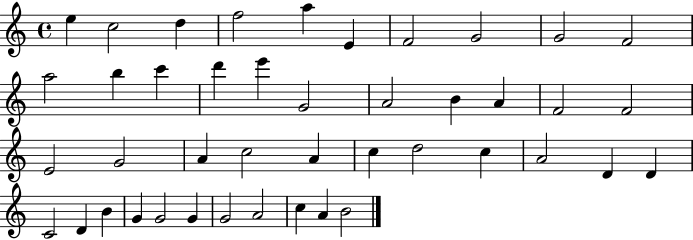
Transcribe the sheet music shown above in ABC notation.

X:1
T:
M:C
L:1/8
K:C
e2 c4 d2 | f4 a2 E2 | F4 G4 | G4 F4 |
a4 b2 c'2 | d'2 e'2 G4 | A4 B2 A2 | F4 F4 |
E4 G4 | A2 c4 A2 | c2 d4 c2 | A4 D2 D2 |
C4 D2 B2 | G2 G4 G2 | G4 A4 | c2 A2 B4 |]